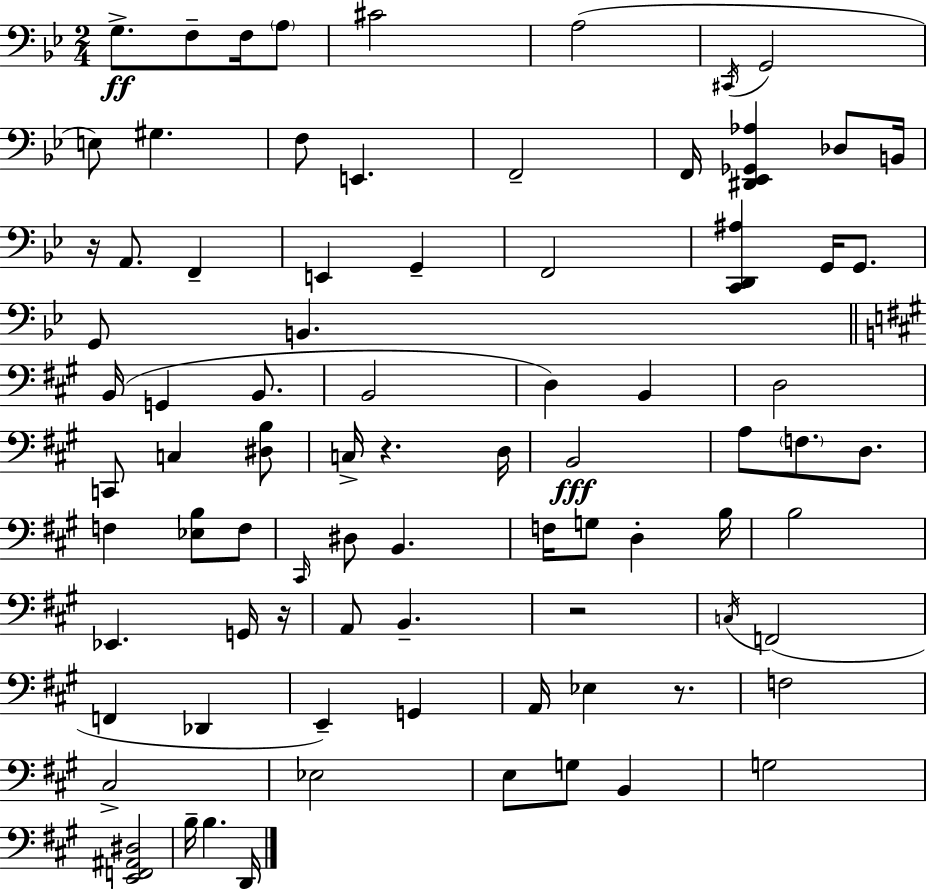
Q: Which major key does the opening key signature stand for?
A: Bb major